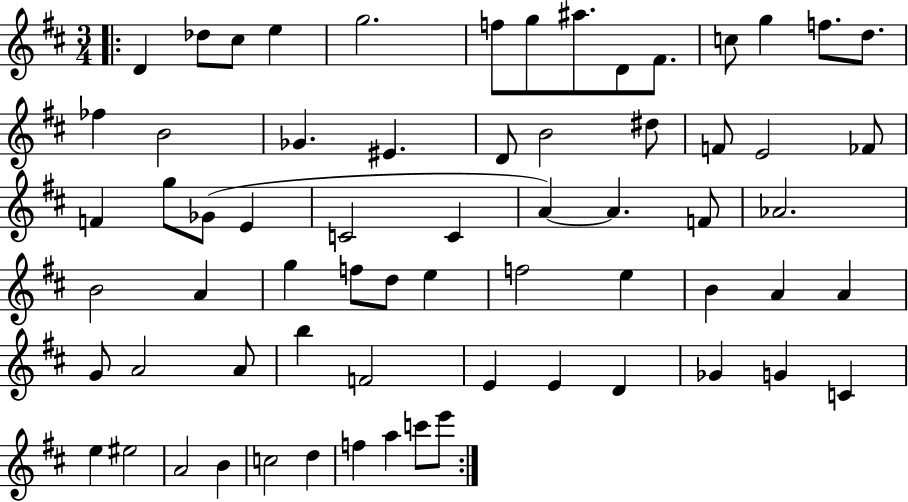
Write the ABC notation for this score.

X:1
T:
M:3/4
L:1/8
K:D
|: D2 _d c e2 | g6 | =f g ^a3/2 D ^F3/2 | =c g2 =f3/2 d3/2 |
_f2 B4 | _G3 ^E3 | D B4 ^d | =F E4 _F |
=F2 g (_G E2 | =C4 =C2 | A2-) A3 =F | _A6 |
B4 A2 | g2 =f d e2 | =f4 e2 | B2 A2 A2 |
G A4 A | b2 =F4 | E2 E2 D2 | _G2 =G2 =C2 |
e2 ^e4 | A4 B2 | =c4 d2 | =f2 a2 =c' e' :|